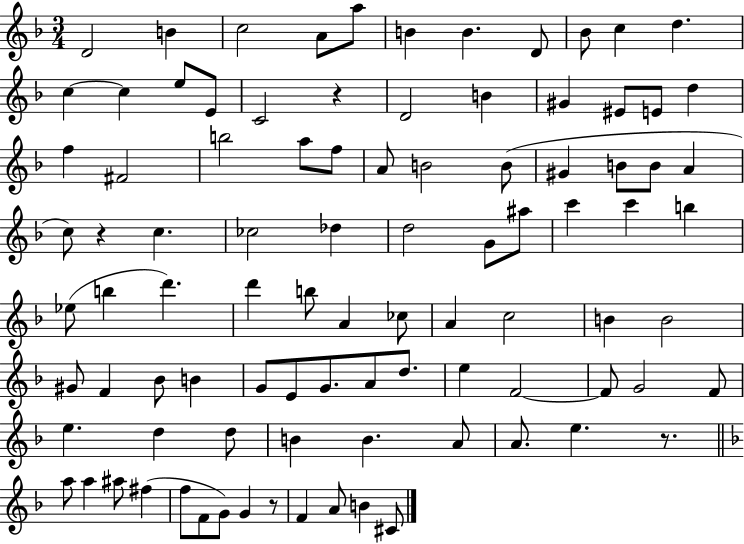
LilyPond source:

{
  \clef treble
  \numericTimeSignature
  \time 3/4
  \key f \major
  d'2 b'4 | c''2 a'8 a''8 | b'4 b'4. d'8 | bes'8 c''4 d''4. | \break c''4~ c''4 e''8 e'8 | c'2 r4 | d'2 b'4 | gis'4 eis'8 e'8 d''4 | \break f''4 fis'2 | b''2 a''8 f''8 | a'8 b'2 b'8( | gis'4 b'8 b'8 a'4 | \break c''8) r4 c''4. | ces''2 des''4 | d''2 g'8 ais''8 | c'''4 c'''4 b''4 | \break ees''8( b''4 d'''4.) | d'''4 b''8 a'4 ces''8 | a'4 c''2 | b'4 b'2 | \break gis'8 f'4 bes'8 b'4 | g'8 e'8 g'8. a'8 d''8. | e''4 f'2~ | f'8 g'2 f'8 | \break e''4. d''4 d''8 | b'4 b'4. a'8 | a'8. e''4. r8. | \bar "||" \break \key f \major a''8 a''4 ais''8 fis''4( | f''8 f'8 g'8) g'4 r8 | f'4 a'8 b'4 cis'8 | \bar "|."
}